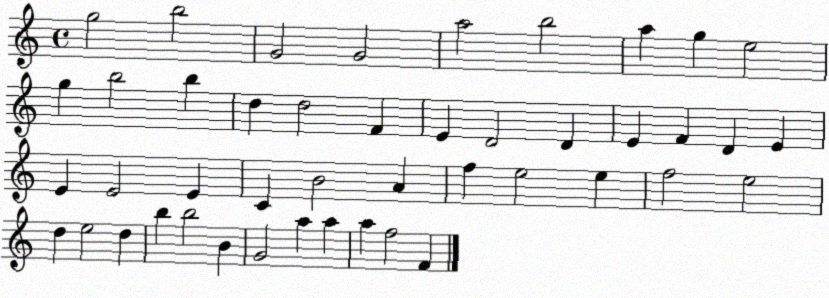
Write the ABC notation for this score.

X:1
T:
M:C
L:1/8
K:C
g4 b4 | G4 G4 | a4 b4 | a2 g2 e4 |
g2 b4 b2 | d2 d4 F2 | E2 D4 D2 | E2 F2 D2 E2 |
E2 E4 E2 | C2 B4 A2 | f2 e4 e2 | f4 e4 |
d2 e4 d2 | b2 b4 B2 | G4 a2 a2 | a2 f4 F2 |]